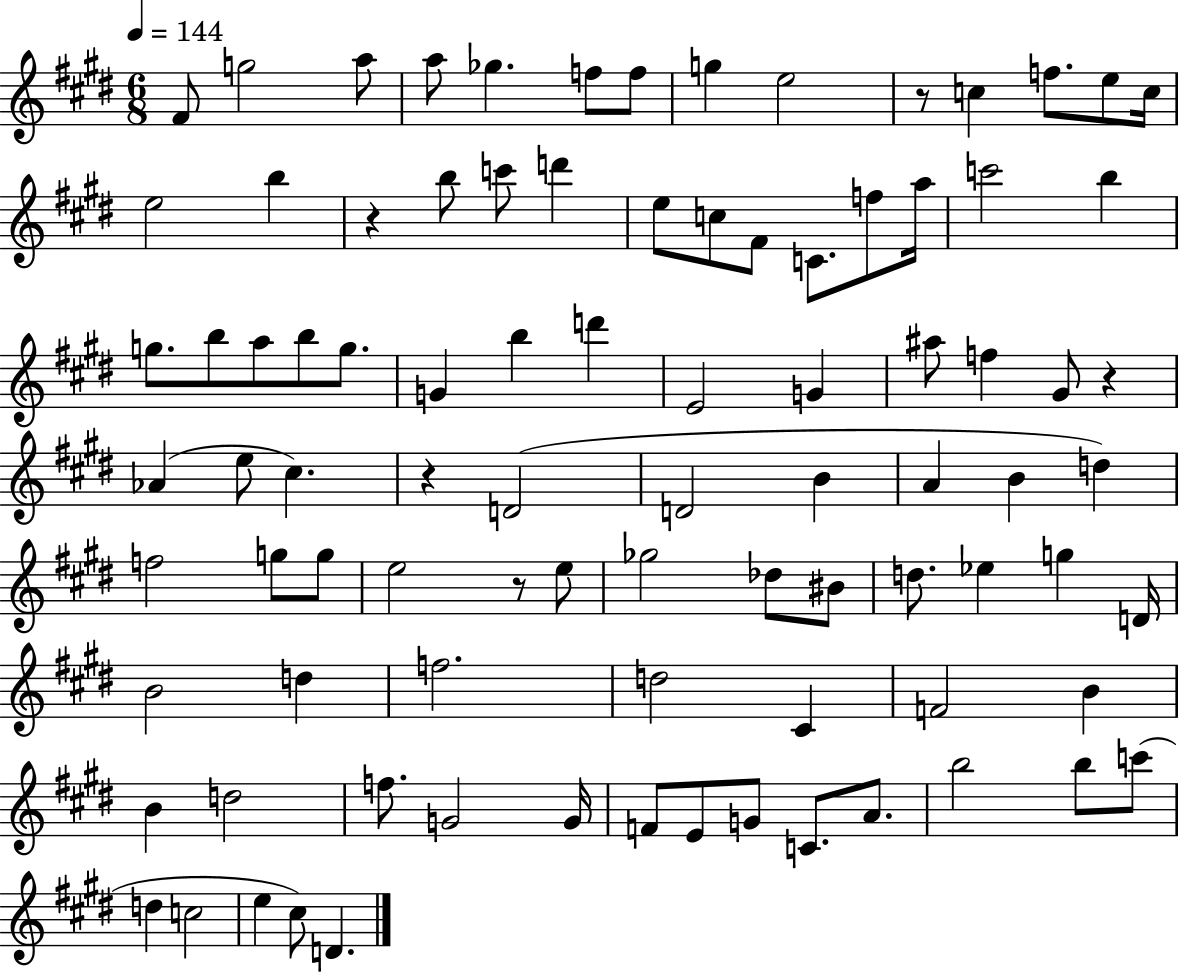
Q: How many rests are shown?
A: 5